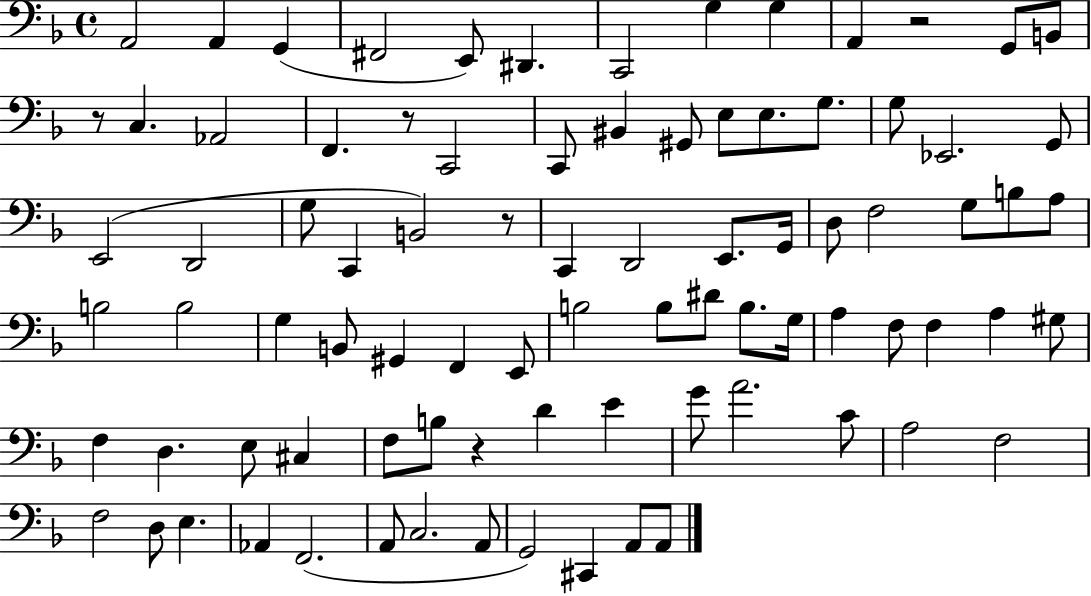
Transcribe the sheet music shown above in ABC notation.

X:1
T:
M:C
L:1/8
K:F clef=bass
A,,4 A,,2 (G,,2 | ^F,,4 E,,) ^D,,3 | C,,4 G,2 G,2 | A,,2 z4 G,, =B,, |
z C,3 _A,,4 | F,,3 z C,,4 | C,, ^B,,2 ^G,, E, E,3/2 =G,3/2 | G, _E,,6 G,, |
(E,,4 D,,4 | G, C,,2 =B,,4) z | C,,2 D,,4 E,,3/2 G,,/2 | D, F,4 G, =B, A, |
=B,4 =B,4 | G,2 =B,, ^G,,2 F,,2 E,, | =B,4 =B, ^D =B,3/2 G,/2 | A,2 F, F,2 A,2 ^G, |
F,2 D,3 E, ^C,2 | F, =B, z2 D2 E2 | G A6 C | A,4 F,4 |
F,4 D, E,3 | _A,,2 (F,,6 | A,, C,6 A,, | G,,4) ^C,,2 A,, A,, |]